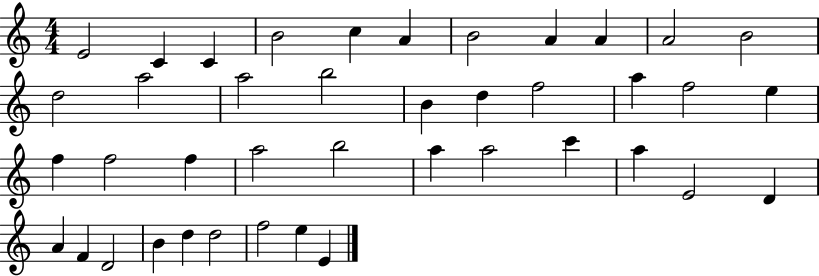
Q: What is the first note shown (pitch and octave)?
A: E4